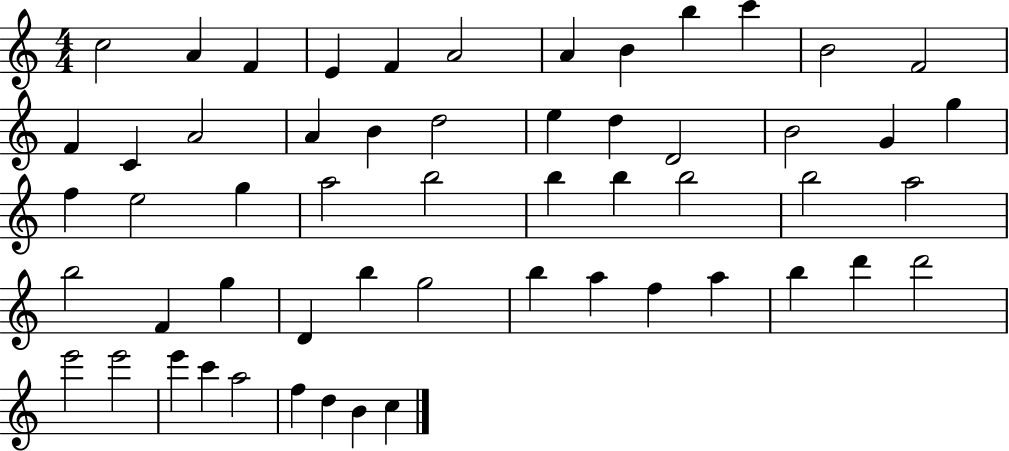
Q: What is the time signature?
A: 4/4